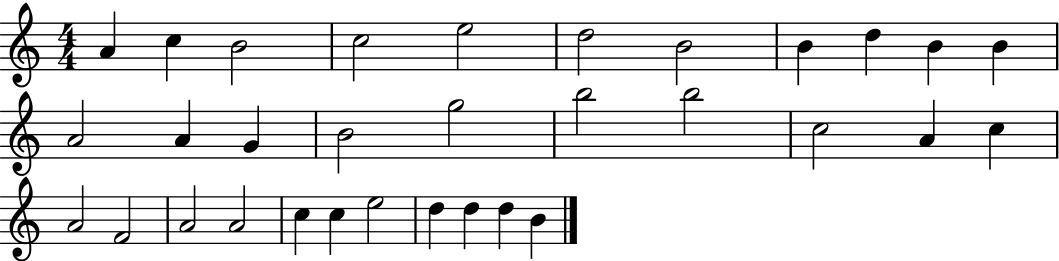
A4/q C5/q B4/h C5/h E5/h D5/h B4/h B4/q D5/q B4/q B4/q A4/h A4/q G4/q B4/h G5/h B5/h B5/h C5/h A4/q C5/q A4/h F4/h A4/h A4/h C5/q C5/q E5/h D5/q D5/q D5/q B4/q